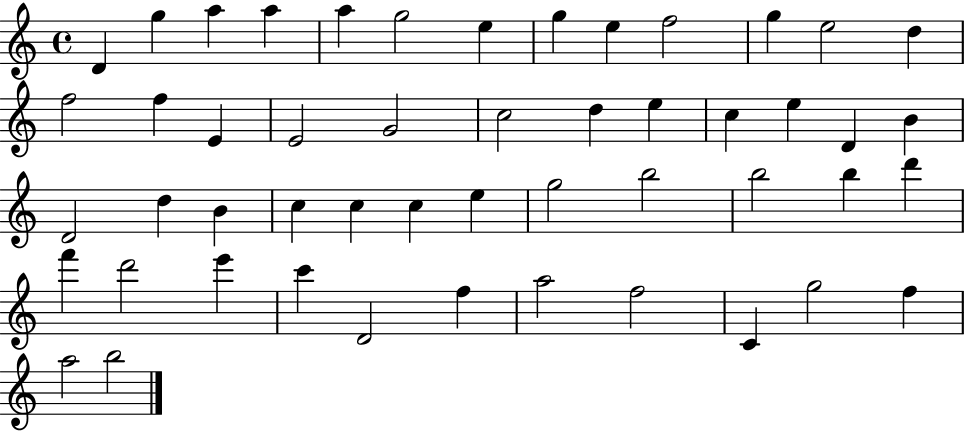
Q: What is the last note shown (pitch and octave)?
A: B5